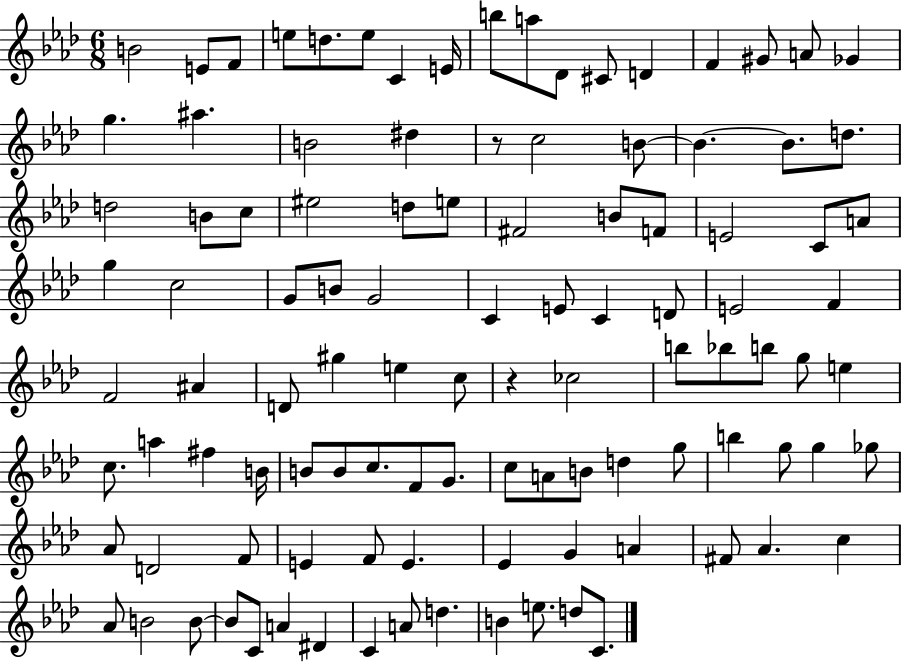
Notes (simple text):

B4/h E4/e F4/e E5/e D5/e. E5/e C4/q E4/s B5/e A5/e Db4/e C#4/e D4/q F4/q G#4/e A4/e Gb4/q G5/q. A#5/q. B4/h D#5/q R/e C5/h B4/e B4/q. B4/e. D5/e. D5/h B4/e C5/e E#5/h D5/e E5/e F#4/h B4/e F4/e E4/h C4/e A4/e G5/q C5/h G4/e B4/e G4/h C4/q E4/e C4/q D4/e E4/h F4/q F4/h A#4/q D4/e G#5/q E5/q C5/e R/q Cb5/h B5/e Bb5/e B5/e G5/e E5/q C5/e. A5/q F#5/q B4/s B4/e B4/e C5/e. F4/e G4/e. C5/e A4/e B4/e D5/q G5/e B5/q G5/e G5/q Gb5/e Ab4/e D4/h F4/e E4/q F4/e E4/q. Eb4/q G4/q A4/q F#4/e Ab4/q. C5/q Ab4/e B4/h B4/e B4/e C4/e A4/q D#4/q C4/q A4/e D5/q. B4/q E5/e. D5/e C4/e.